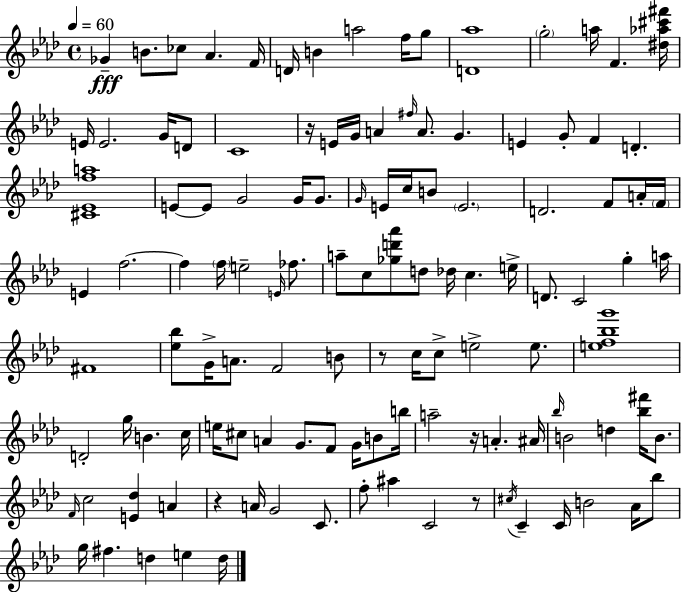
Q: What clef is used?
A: treble